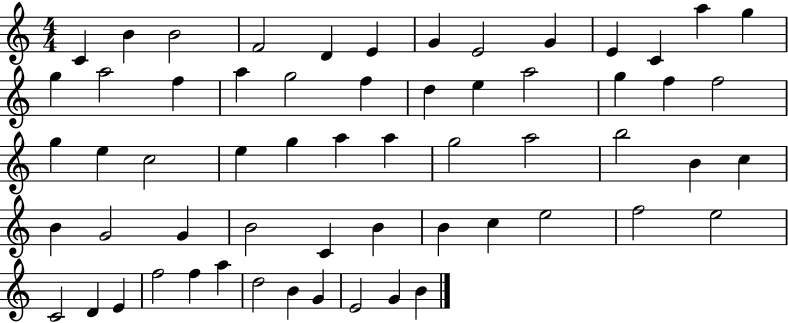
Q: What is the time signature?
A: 4/4